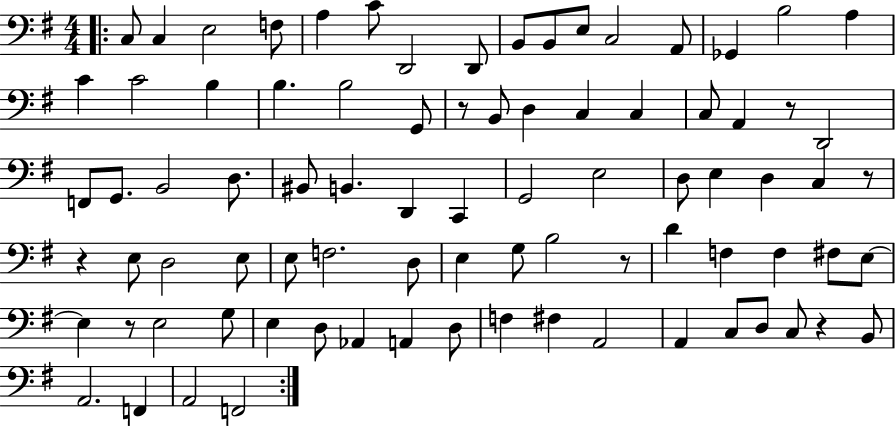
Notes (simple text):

C3/e C3/q E3/h F3/e A3/q C4/e D2/h D2/e B2/e B2/e E3/e C3/h A2/e Gb2/q B3/h A3/q C4/q C4/h B3/q B3/q. B3/h G2/e R/e B2/e D3/q C3/q C3/q C3/e A2/q R/e D2/h F2/e G2/e. B2/h D3/e. B#2/e B2/q. D2/q C2/q G2/h E3/h D3/e E3/q D3/q C3/q R/e R/q E3/e D3/h E3/e E3/e F3/h. D3/e E3/q G3/e B3/h R/e D4/q F3/q F3/q F#3/e E3/e E3/q R/e E3/h G3/e E3/q D3/e Ab2/q A2/q D3/e F3/q F#3/q A2/h A2/q C3/e D3/e C3/e R/q B2/e A2/h. F2/q A2/h F2/h